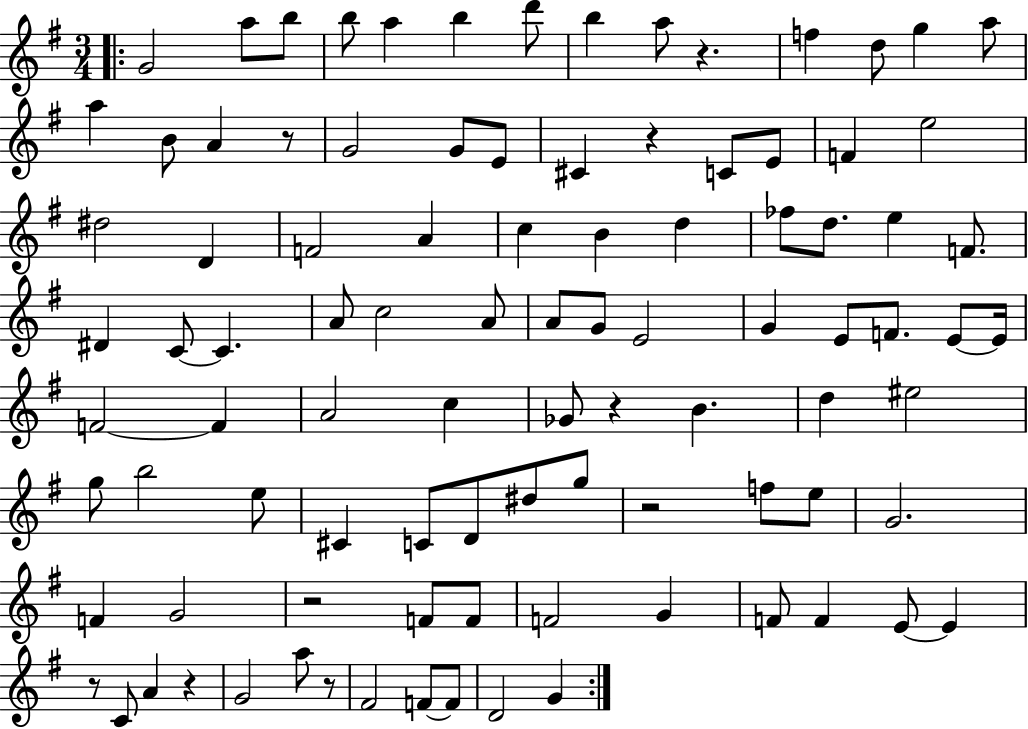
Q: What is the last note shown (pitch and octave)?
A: G4